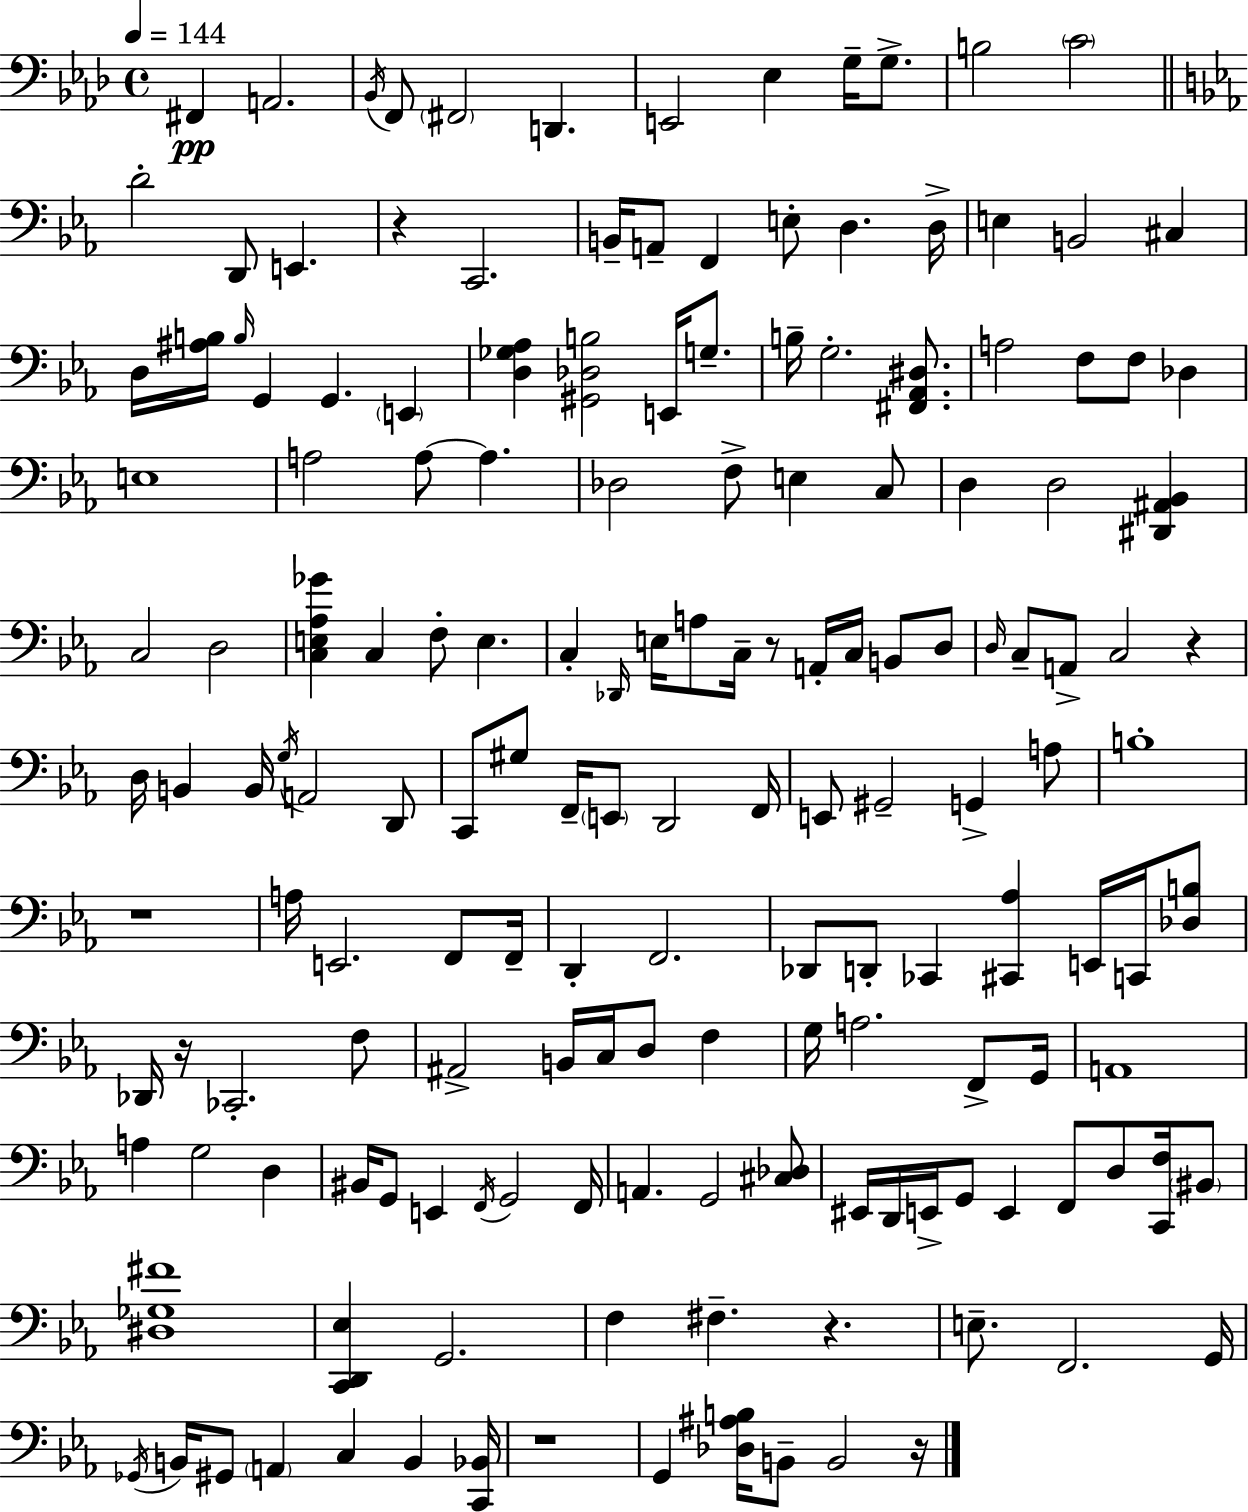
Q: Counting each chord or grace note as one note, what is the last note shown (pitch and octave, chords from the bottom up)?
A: B2